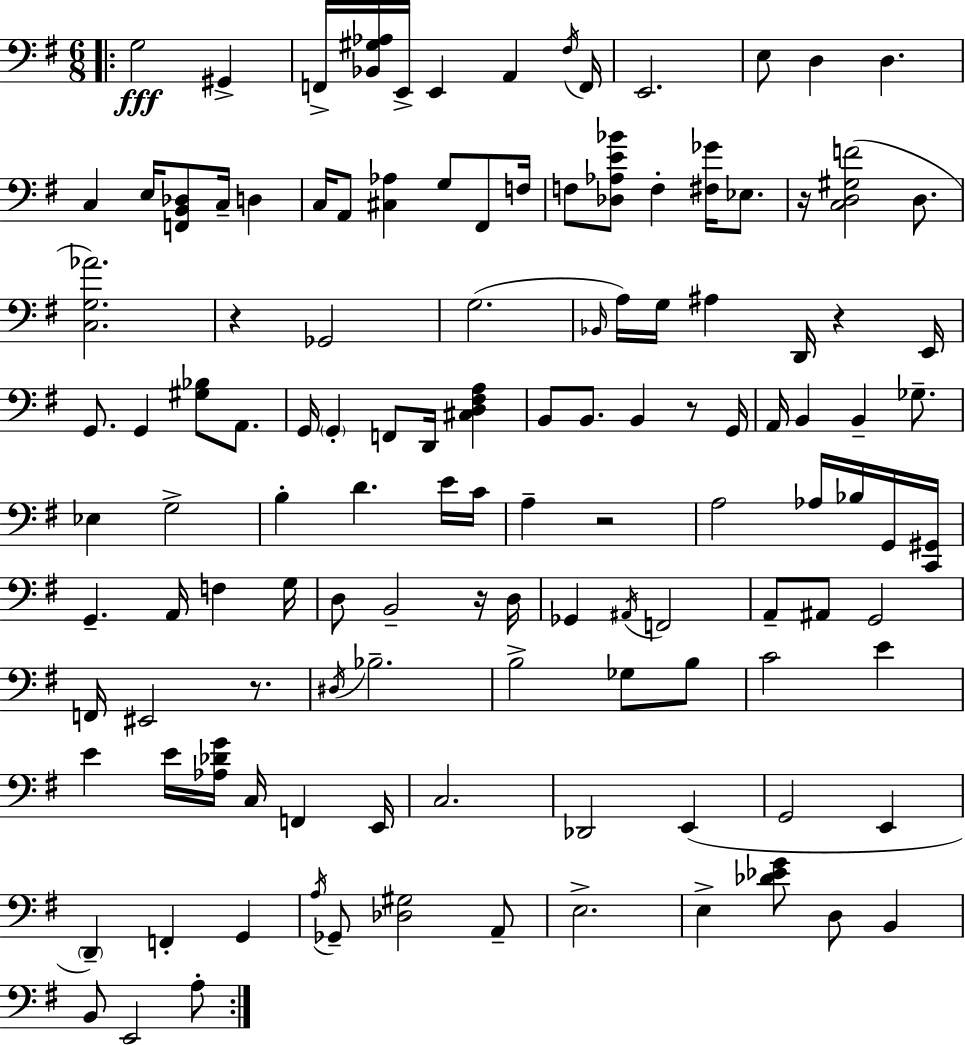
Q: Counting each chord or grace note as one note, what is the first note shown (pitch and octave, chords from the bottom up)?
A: G3